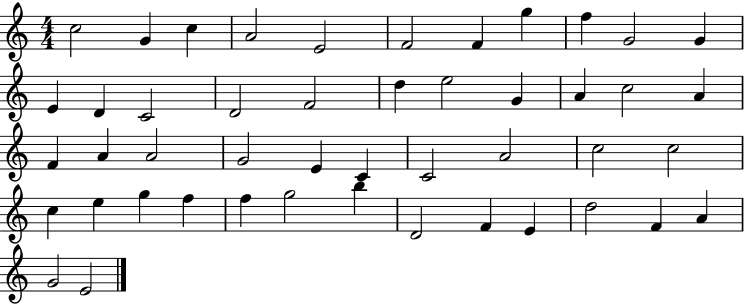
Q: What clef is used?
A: treble